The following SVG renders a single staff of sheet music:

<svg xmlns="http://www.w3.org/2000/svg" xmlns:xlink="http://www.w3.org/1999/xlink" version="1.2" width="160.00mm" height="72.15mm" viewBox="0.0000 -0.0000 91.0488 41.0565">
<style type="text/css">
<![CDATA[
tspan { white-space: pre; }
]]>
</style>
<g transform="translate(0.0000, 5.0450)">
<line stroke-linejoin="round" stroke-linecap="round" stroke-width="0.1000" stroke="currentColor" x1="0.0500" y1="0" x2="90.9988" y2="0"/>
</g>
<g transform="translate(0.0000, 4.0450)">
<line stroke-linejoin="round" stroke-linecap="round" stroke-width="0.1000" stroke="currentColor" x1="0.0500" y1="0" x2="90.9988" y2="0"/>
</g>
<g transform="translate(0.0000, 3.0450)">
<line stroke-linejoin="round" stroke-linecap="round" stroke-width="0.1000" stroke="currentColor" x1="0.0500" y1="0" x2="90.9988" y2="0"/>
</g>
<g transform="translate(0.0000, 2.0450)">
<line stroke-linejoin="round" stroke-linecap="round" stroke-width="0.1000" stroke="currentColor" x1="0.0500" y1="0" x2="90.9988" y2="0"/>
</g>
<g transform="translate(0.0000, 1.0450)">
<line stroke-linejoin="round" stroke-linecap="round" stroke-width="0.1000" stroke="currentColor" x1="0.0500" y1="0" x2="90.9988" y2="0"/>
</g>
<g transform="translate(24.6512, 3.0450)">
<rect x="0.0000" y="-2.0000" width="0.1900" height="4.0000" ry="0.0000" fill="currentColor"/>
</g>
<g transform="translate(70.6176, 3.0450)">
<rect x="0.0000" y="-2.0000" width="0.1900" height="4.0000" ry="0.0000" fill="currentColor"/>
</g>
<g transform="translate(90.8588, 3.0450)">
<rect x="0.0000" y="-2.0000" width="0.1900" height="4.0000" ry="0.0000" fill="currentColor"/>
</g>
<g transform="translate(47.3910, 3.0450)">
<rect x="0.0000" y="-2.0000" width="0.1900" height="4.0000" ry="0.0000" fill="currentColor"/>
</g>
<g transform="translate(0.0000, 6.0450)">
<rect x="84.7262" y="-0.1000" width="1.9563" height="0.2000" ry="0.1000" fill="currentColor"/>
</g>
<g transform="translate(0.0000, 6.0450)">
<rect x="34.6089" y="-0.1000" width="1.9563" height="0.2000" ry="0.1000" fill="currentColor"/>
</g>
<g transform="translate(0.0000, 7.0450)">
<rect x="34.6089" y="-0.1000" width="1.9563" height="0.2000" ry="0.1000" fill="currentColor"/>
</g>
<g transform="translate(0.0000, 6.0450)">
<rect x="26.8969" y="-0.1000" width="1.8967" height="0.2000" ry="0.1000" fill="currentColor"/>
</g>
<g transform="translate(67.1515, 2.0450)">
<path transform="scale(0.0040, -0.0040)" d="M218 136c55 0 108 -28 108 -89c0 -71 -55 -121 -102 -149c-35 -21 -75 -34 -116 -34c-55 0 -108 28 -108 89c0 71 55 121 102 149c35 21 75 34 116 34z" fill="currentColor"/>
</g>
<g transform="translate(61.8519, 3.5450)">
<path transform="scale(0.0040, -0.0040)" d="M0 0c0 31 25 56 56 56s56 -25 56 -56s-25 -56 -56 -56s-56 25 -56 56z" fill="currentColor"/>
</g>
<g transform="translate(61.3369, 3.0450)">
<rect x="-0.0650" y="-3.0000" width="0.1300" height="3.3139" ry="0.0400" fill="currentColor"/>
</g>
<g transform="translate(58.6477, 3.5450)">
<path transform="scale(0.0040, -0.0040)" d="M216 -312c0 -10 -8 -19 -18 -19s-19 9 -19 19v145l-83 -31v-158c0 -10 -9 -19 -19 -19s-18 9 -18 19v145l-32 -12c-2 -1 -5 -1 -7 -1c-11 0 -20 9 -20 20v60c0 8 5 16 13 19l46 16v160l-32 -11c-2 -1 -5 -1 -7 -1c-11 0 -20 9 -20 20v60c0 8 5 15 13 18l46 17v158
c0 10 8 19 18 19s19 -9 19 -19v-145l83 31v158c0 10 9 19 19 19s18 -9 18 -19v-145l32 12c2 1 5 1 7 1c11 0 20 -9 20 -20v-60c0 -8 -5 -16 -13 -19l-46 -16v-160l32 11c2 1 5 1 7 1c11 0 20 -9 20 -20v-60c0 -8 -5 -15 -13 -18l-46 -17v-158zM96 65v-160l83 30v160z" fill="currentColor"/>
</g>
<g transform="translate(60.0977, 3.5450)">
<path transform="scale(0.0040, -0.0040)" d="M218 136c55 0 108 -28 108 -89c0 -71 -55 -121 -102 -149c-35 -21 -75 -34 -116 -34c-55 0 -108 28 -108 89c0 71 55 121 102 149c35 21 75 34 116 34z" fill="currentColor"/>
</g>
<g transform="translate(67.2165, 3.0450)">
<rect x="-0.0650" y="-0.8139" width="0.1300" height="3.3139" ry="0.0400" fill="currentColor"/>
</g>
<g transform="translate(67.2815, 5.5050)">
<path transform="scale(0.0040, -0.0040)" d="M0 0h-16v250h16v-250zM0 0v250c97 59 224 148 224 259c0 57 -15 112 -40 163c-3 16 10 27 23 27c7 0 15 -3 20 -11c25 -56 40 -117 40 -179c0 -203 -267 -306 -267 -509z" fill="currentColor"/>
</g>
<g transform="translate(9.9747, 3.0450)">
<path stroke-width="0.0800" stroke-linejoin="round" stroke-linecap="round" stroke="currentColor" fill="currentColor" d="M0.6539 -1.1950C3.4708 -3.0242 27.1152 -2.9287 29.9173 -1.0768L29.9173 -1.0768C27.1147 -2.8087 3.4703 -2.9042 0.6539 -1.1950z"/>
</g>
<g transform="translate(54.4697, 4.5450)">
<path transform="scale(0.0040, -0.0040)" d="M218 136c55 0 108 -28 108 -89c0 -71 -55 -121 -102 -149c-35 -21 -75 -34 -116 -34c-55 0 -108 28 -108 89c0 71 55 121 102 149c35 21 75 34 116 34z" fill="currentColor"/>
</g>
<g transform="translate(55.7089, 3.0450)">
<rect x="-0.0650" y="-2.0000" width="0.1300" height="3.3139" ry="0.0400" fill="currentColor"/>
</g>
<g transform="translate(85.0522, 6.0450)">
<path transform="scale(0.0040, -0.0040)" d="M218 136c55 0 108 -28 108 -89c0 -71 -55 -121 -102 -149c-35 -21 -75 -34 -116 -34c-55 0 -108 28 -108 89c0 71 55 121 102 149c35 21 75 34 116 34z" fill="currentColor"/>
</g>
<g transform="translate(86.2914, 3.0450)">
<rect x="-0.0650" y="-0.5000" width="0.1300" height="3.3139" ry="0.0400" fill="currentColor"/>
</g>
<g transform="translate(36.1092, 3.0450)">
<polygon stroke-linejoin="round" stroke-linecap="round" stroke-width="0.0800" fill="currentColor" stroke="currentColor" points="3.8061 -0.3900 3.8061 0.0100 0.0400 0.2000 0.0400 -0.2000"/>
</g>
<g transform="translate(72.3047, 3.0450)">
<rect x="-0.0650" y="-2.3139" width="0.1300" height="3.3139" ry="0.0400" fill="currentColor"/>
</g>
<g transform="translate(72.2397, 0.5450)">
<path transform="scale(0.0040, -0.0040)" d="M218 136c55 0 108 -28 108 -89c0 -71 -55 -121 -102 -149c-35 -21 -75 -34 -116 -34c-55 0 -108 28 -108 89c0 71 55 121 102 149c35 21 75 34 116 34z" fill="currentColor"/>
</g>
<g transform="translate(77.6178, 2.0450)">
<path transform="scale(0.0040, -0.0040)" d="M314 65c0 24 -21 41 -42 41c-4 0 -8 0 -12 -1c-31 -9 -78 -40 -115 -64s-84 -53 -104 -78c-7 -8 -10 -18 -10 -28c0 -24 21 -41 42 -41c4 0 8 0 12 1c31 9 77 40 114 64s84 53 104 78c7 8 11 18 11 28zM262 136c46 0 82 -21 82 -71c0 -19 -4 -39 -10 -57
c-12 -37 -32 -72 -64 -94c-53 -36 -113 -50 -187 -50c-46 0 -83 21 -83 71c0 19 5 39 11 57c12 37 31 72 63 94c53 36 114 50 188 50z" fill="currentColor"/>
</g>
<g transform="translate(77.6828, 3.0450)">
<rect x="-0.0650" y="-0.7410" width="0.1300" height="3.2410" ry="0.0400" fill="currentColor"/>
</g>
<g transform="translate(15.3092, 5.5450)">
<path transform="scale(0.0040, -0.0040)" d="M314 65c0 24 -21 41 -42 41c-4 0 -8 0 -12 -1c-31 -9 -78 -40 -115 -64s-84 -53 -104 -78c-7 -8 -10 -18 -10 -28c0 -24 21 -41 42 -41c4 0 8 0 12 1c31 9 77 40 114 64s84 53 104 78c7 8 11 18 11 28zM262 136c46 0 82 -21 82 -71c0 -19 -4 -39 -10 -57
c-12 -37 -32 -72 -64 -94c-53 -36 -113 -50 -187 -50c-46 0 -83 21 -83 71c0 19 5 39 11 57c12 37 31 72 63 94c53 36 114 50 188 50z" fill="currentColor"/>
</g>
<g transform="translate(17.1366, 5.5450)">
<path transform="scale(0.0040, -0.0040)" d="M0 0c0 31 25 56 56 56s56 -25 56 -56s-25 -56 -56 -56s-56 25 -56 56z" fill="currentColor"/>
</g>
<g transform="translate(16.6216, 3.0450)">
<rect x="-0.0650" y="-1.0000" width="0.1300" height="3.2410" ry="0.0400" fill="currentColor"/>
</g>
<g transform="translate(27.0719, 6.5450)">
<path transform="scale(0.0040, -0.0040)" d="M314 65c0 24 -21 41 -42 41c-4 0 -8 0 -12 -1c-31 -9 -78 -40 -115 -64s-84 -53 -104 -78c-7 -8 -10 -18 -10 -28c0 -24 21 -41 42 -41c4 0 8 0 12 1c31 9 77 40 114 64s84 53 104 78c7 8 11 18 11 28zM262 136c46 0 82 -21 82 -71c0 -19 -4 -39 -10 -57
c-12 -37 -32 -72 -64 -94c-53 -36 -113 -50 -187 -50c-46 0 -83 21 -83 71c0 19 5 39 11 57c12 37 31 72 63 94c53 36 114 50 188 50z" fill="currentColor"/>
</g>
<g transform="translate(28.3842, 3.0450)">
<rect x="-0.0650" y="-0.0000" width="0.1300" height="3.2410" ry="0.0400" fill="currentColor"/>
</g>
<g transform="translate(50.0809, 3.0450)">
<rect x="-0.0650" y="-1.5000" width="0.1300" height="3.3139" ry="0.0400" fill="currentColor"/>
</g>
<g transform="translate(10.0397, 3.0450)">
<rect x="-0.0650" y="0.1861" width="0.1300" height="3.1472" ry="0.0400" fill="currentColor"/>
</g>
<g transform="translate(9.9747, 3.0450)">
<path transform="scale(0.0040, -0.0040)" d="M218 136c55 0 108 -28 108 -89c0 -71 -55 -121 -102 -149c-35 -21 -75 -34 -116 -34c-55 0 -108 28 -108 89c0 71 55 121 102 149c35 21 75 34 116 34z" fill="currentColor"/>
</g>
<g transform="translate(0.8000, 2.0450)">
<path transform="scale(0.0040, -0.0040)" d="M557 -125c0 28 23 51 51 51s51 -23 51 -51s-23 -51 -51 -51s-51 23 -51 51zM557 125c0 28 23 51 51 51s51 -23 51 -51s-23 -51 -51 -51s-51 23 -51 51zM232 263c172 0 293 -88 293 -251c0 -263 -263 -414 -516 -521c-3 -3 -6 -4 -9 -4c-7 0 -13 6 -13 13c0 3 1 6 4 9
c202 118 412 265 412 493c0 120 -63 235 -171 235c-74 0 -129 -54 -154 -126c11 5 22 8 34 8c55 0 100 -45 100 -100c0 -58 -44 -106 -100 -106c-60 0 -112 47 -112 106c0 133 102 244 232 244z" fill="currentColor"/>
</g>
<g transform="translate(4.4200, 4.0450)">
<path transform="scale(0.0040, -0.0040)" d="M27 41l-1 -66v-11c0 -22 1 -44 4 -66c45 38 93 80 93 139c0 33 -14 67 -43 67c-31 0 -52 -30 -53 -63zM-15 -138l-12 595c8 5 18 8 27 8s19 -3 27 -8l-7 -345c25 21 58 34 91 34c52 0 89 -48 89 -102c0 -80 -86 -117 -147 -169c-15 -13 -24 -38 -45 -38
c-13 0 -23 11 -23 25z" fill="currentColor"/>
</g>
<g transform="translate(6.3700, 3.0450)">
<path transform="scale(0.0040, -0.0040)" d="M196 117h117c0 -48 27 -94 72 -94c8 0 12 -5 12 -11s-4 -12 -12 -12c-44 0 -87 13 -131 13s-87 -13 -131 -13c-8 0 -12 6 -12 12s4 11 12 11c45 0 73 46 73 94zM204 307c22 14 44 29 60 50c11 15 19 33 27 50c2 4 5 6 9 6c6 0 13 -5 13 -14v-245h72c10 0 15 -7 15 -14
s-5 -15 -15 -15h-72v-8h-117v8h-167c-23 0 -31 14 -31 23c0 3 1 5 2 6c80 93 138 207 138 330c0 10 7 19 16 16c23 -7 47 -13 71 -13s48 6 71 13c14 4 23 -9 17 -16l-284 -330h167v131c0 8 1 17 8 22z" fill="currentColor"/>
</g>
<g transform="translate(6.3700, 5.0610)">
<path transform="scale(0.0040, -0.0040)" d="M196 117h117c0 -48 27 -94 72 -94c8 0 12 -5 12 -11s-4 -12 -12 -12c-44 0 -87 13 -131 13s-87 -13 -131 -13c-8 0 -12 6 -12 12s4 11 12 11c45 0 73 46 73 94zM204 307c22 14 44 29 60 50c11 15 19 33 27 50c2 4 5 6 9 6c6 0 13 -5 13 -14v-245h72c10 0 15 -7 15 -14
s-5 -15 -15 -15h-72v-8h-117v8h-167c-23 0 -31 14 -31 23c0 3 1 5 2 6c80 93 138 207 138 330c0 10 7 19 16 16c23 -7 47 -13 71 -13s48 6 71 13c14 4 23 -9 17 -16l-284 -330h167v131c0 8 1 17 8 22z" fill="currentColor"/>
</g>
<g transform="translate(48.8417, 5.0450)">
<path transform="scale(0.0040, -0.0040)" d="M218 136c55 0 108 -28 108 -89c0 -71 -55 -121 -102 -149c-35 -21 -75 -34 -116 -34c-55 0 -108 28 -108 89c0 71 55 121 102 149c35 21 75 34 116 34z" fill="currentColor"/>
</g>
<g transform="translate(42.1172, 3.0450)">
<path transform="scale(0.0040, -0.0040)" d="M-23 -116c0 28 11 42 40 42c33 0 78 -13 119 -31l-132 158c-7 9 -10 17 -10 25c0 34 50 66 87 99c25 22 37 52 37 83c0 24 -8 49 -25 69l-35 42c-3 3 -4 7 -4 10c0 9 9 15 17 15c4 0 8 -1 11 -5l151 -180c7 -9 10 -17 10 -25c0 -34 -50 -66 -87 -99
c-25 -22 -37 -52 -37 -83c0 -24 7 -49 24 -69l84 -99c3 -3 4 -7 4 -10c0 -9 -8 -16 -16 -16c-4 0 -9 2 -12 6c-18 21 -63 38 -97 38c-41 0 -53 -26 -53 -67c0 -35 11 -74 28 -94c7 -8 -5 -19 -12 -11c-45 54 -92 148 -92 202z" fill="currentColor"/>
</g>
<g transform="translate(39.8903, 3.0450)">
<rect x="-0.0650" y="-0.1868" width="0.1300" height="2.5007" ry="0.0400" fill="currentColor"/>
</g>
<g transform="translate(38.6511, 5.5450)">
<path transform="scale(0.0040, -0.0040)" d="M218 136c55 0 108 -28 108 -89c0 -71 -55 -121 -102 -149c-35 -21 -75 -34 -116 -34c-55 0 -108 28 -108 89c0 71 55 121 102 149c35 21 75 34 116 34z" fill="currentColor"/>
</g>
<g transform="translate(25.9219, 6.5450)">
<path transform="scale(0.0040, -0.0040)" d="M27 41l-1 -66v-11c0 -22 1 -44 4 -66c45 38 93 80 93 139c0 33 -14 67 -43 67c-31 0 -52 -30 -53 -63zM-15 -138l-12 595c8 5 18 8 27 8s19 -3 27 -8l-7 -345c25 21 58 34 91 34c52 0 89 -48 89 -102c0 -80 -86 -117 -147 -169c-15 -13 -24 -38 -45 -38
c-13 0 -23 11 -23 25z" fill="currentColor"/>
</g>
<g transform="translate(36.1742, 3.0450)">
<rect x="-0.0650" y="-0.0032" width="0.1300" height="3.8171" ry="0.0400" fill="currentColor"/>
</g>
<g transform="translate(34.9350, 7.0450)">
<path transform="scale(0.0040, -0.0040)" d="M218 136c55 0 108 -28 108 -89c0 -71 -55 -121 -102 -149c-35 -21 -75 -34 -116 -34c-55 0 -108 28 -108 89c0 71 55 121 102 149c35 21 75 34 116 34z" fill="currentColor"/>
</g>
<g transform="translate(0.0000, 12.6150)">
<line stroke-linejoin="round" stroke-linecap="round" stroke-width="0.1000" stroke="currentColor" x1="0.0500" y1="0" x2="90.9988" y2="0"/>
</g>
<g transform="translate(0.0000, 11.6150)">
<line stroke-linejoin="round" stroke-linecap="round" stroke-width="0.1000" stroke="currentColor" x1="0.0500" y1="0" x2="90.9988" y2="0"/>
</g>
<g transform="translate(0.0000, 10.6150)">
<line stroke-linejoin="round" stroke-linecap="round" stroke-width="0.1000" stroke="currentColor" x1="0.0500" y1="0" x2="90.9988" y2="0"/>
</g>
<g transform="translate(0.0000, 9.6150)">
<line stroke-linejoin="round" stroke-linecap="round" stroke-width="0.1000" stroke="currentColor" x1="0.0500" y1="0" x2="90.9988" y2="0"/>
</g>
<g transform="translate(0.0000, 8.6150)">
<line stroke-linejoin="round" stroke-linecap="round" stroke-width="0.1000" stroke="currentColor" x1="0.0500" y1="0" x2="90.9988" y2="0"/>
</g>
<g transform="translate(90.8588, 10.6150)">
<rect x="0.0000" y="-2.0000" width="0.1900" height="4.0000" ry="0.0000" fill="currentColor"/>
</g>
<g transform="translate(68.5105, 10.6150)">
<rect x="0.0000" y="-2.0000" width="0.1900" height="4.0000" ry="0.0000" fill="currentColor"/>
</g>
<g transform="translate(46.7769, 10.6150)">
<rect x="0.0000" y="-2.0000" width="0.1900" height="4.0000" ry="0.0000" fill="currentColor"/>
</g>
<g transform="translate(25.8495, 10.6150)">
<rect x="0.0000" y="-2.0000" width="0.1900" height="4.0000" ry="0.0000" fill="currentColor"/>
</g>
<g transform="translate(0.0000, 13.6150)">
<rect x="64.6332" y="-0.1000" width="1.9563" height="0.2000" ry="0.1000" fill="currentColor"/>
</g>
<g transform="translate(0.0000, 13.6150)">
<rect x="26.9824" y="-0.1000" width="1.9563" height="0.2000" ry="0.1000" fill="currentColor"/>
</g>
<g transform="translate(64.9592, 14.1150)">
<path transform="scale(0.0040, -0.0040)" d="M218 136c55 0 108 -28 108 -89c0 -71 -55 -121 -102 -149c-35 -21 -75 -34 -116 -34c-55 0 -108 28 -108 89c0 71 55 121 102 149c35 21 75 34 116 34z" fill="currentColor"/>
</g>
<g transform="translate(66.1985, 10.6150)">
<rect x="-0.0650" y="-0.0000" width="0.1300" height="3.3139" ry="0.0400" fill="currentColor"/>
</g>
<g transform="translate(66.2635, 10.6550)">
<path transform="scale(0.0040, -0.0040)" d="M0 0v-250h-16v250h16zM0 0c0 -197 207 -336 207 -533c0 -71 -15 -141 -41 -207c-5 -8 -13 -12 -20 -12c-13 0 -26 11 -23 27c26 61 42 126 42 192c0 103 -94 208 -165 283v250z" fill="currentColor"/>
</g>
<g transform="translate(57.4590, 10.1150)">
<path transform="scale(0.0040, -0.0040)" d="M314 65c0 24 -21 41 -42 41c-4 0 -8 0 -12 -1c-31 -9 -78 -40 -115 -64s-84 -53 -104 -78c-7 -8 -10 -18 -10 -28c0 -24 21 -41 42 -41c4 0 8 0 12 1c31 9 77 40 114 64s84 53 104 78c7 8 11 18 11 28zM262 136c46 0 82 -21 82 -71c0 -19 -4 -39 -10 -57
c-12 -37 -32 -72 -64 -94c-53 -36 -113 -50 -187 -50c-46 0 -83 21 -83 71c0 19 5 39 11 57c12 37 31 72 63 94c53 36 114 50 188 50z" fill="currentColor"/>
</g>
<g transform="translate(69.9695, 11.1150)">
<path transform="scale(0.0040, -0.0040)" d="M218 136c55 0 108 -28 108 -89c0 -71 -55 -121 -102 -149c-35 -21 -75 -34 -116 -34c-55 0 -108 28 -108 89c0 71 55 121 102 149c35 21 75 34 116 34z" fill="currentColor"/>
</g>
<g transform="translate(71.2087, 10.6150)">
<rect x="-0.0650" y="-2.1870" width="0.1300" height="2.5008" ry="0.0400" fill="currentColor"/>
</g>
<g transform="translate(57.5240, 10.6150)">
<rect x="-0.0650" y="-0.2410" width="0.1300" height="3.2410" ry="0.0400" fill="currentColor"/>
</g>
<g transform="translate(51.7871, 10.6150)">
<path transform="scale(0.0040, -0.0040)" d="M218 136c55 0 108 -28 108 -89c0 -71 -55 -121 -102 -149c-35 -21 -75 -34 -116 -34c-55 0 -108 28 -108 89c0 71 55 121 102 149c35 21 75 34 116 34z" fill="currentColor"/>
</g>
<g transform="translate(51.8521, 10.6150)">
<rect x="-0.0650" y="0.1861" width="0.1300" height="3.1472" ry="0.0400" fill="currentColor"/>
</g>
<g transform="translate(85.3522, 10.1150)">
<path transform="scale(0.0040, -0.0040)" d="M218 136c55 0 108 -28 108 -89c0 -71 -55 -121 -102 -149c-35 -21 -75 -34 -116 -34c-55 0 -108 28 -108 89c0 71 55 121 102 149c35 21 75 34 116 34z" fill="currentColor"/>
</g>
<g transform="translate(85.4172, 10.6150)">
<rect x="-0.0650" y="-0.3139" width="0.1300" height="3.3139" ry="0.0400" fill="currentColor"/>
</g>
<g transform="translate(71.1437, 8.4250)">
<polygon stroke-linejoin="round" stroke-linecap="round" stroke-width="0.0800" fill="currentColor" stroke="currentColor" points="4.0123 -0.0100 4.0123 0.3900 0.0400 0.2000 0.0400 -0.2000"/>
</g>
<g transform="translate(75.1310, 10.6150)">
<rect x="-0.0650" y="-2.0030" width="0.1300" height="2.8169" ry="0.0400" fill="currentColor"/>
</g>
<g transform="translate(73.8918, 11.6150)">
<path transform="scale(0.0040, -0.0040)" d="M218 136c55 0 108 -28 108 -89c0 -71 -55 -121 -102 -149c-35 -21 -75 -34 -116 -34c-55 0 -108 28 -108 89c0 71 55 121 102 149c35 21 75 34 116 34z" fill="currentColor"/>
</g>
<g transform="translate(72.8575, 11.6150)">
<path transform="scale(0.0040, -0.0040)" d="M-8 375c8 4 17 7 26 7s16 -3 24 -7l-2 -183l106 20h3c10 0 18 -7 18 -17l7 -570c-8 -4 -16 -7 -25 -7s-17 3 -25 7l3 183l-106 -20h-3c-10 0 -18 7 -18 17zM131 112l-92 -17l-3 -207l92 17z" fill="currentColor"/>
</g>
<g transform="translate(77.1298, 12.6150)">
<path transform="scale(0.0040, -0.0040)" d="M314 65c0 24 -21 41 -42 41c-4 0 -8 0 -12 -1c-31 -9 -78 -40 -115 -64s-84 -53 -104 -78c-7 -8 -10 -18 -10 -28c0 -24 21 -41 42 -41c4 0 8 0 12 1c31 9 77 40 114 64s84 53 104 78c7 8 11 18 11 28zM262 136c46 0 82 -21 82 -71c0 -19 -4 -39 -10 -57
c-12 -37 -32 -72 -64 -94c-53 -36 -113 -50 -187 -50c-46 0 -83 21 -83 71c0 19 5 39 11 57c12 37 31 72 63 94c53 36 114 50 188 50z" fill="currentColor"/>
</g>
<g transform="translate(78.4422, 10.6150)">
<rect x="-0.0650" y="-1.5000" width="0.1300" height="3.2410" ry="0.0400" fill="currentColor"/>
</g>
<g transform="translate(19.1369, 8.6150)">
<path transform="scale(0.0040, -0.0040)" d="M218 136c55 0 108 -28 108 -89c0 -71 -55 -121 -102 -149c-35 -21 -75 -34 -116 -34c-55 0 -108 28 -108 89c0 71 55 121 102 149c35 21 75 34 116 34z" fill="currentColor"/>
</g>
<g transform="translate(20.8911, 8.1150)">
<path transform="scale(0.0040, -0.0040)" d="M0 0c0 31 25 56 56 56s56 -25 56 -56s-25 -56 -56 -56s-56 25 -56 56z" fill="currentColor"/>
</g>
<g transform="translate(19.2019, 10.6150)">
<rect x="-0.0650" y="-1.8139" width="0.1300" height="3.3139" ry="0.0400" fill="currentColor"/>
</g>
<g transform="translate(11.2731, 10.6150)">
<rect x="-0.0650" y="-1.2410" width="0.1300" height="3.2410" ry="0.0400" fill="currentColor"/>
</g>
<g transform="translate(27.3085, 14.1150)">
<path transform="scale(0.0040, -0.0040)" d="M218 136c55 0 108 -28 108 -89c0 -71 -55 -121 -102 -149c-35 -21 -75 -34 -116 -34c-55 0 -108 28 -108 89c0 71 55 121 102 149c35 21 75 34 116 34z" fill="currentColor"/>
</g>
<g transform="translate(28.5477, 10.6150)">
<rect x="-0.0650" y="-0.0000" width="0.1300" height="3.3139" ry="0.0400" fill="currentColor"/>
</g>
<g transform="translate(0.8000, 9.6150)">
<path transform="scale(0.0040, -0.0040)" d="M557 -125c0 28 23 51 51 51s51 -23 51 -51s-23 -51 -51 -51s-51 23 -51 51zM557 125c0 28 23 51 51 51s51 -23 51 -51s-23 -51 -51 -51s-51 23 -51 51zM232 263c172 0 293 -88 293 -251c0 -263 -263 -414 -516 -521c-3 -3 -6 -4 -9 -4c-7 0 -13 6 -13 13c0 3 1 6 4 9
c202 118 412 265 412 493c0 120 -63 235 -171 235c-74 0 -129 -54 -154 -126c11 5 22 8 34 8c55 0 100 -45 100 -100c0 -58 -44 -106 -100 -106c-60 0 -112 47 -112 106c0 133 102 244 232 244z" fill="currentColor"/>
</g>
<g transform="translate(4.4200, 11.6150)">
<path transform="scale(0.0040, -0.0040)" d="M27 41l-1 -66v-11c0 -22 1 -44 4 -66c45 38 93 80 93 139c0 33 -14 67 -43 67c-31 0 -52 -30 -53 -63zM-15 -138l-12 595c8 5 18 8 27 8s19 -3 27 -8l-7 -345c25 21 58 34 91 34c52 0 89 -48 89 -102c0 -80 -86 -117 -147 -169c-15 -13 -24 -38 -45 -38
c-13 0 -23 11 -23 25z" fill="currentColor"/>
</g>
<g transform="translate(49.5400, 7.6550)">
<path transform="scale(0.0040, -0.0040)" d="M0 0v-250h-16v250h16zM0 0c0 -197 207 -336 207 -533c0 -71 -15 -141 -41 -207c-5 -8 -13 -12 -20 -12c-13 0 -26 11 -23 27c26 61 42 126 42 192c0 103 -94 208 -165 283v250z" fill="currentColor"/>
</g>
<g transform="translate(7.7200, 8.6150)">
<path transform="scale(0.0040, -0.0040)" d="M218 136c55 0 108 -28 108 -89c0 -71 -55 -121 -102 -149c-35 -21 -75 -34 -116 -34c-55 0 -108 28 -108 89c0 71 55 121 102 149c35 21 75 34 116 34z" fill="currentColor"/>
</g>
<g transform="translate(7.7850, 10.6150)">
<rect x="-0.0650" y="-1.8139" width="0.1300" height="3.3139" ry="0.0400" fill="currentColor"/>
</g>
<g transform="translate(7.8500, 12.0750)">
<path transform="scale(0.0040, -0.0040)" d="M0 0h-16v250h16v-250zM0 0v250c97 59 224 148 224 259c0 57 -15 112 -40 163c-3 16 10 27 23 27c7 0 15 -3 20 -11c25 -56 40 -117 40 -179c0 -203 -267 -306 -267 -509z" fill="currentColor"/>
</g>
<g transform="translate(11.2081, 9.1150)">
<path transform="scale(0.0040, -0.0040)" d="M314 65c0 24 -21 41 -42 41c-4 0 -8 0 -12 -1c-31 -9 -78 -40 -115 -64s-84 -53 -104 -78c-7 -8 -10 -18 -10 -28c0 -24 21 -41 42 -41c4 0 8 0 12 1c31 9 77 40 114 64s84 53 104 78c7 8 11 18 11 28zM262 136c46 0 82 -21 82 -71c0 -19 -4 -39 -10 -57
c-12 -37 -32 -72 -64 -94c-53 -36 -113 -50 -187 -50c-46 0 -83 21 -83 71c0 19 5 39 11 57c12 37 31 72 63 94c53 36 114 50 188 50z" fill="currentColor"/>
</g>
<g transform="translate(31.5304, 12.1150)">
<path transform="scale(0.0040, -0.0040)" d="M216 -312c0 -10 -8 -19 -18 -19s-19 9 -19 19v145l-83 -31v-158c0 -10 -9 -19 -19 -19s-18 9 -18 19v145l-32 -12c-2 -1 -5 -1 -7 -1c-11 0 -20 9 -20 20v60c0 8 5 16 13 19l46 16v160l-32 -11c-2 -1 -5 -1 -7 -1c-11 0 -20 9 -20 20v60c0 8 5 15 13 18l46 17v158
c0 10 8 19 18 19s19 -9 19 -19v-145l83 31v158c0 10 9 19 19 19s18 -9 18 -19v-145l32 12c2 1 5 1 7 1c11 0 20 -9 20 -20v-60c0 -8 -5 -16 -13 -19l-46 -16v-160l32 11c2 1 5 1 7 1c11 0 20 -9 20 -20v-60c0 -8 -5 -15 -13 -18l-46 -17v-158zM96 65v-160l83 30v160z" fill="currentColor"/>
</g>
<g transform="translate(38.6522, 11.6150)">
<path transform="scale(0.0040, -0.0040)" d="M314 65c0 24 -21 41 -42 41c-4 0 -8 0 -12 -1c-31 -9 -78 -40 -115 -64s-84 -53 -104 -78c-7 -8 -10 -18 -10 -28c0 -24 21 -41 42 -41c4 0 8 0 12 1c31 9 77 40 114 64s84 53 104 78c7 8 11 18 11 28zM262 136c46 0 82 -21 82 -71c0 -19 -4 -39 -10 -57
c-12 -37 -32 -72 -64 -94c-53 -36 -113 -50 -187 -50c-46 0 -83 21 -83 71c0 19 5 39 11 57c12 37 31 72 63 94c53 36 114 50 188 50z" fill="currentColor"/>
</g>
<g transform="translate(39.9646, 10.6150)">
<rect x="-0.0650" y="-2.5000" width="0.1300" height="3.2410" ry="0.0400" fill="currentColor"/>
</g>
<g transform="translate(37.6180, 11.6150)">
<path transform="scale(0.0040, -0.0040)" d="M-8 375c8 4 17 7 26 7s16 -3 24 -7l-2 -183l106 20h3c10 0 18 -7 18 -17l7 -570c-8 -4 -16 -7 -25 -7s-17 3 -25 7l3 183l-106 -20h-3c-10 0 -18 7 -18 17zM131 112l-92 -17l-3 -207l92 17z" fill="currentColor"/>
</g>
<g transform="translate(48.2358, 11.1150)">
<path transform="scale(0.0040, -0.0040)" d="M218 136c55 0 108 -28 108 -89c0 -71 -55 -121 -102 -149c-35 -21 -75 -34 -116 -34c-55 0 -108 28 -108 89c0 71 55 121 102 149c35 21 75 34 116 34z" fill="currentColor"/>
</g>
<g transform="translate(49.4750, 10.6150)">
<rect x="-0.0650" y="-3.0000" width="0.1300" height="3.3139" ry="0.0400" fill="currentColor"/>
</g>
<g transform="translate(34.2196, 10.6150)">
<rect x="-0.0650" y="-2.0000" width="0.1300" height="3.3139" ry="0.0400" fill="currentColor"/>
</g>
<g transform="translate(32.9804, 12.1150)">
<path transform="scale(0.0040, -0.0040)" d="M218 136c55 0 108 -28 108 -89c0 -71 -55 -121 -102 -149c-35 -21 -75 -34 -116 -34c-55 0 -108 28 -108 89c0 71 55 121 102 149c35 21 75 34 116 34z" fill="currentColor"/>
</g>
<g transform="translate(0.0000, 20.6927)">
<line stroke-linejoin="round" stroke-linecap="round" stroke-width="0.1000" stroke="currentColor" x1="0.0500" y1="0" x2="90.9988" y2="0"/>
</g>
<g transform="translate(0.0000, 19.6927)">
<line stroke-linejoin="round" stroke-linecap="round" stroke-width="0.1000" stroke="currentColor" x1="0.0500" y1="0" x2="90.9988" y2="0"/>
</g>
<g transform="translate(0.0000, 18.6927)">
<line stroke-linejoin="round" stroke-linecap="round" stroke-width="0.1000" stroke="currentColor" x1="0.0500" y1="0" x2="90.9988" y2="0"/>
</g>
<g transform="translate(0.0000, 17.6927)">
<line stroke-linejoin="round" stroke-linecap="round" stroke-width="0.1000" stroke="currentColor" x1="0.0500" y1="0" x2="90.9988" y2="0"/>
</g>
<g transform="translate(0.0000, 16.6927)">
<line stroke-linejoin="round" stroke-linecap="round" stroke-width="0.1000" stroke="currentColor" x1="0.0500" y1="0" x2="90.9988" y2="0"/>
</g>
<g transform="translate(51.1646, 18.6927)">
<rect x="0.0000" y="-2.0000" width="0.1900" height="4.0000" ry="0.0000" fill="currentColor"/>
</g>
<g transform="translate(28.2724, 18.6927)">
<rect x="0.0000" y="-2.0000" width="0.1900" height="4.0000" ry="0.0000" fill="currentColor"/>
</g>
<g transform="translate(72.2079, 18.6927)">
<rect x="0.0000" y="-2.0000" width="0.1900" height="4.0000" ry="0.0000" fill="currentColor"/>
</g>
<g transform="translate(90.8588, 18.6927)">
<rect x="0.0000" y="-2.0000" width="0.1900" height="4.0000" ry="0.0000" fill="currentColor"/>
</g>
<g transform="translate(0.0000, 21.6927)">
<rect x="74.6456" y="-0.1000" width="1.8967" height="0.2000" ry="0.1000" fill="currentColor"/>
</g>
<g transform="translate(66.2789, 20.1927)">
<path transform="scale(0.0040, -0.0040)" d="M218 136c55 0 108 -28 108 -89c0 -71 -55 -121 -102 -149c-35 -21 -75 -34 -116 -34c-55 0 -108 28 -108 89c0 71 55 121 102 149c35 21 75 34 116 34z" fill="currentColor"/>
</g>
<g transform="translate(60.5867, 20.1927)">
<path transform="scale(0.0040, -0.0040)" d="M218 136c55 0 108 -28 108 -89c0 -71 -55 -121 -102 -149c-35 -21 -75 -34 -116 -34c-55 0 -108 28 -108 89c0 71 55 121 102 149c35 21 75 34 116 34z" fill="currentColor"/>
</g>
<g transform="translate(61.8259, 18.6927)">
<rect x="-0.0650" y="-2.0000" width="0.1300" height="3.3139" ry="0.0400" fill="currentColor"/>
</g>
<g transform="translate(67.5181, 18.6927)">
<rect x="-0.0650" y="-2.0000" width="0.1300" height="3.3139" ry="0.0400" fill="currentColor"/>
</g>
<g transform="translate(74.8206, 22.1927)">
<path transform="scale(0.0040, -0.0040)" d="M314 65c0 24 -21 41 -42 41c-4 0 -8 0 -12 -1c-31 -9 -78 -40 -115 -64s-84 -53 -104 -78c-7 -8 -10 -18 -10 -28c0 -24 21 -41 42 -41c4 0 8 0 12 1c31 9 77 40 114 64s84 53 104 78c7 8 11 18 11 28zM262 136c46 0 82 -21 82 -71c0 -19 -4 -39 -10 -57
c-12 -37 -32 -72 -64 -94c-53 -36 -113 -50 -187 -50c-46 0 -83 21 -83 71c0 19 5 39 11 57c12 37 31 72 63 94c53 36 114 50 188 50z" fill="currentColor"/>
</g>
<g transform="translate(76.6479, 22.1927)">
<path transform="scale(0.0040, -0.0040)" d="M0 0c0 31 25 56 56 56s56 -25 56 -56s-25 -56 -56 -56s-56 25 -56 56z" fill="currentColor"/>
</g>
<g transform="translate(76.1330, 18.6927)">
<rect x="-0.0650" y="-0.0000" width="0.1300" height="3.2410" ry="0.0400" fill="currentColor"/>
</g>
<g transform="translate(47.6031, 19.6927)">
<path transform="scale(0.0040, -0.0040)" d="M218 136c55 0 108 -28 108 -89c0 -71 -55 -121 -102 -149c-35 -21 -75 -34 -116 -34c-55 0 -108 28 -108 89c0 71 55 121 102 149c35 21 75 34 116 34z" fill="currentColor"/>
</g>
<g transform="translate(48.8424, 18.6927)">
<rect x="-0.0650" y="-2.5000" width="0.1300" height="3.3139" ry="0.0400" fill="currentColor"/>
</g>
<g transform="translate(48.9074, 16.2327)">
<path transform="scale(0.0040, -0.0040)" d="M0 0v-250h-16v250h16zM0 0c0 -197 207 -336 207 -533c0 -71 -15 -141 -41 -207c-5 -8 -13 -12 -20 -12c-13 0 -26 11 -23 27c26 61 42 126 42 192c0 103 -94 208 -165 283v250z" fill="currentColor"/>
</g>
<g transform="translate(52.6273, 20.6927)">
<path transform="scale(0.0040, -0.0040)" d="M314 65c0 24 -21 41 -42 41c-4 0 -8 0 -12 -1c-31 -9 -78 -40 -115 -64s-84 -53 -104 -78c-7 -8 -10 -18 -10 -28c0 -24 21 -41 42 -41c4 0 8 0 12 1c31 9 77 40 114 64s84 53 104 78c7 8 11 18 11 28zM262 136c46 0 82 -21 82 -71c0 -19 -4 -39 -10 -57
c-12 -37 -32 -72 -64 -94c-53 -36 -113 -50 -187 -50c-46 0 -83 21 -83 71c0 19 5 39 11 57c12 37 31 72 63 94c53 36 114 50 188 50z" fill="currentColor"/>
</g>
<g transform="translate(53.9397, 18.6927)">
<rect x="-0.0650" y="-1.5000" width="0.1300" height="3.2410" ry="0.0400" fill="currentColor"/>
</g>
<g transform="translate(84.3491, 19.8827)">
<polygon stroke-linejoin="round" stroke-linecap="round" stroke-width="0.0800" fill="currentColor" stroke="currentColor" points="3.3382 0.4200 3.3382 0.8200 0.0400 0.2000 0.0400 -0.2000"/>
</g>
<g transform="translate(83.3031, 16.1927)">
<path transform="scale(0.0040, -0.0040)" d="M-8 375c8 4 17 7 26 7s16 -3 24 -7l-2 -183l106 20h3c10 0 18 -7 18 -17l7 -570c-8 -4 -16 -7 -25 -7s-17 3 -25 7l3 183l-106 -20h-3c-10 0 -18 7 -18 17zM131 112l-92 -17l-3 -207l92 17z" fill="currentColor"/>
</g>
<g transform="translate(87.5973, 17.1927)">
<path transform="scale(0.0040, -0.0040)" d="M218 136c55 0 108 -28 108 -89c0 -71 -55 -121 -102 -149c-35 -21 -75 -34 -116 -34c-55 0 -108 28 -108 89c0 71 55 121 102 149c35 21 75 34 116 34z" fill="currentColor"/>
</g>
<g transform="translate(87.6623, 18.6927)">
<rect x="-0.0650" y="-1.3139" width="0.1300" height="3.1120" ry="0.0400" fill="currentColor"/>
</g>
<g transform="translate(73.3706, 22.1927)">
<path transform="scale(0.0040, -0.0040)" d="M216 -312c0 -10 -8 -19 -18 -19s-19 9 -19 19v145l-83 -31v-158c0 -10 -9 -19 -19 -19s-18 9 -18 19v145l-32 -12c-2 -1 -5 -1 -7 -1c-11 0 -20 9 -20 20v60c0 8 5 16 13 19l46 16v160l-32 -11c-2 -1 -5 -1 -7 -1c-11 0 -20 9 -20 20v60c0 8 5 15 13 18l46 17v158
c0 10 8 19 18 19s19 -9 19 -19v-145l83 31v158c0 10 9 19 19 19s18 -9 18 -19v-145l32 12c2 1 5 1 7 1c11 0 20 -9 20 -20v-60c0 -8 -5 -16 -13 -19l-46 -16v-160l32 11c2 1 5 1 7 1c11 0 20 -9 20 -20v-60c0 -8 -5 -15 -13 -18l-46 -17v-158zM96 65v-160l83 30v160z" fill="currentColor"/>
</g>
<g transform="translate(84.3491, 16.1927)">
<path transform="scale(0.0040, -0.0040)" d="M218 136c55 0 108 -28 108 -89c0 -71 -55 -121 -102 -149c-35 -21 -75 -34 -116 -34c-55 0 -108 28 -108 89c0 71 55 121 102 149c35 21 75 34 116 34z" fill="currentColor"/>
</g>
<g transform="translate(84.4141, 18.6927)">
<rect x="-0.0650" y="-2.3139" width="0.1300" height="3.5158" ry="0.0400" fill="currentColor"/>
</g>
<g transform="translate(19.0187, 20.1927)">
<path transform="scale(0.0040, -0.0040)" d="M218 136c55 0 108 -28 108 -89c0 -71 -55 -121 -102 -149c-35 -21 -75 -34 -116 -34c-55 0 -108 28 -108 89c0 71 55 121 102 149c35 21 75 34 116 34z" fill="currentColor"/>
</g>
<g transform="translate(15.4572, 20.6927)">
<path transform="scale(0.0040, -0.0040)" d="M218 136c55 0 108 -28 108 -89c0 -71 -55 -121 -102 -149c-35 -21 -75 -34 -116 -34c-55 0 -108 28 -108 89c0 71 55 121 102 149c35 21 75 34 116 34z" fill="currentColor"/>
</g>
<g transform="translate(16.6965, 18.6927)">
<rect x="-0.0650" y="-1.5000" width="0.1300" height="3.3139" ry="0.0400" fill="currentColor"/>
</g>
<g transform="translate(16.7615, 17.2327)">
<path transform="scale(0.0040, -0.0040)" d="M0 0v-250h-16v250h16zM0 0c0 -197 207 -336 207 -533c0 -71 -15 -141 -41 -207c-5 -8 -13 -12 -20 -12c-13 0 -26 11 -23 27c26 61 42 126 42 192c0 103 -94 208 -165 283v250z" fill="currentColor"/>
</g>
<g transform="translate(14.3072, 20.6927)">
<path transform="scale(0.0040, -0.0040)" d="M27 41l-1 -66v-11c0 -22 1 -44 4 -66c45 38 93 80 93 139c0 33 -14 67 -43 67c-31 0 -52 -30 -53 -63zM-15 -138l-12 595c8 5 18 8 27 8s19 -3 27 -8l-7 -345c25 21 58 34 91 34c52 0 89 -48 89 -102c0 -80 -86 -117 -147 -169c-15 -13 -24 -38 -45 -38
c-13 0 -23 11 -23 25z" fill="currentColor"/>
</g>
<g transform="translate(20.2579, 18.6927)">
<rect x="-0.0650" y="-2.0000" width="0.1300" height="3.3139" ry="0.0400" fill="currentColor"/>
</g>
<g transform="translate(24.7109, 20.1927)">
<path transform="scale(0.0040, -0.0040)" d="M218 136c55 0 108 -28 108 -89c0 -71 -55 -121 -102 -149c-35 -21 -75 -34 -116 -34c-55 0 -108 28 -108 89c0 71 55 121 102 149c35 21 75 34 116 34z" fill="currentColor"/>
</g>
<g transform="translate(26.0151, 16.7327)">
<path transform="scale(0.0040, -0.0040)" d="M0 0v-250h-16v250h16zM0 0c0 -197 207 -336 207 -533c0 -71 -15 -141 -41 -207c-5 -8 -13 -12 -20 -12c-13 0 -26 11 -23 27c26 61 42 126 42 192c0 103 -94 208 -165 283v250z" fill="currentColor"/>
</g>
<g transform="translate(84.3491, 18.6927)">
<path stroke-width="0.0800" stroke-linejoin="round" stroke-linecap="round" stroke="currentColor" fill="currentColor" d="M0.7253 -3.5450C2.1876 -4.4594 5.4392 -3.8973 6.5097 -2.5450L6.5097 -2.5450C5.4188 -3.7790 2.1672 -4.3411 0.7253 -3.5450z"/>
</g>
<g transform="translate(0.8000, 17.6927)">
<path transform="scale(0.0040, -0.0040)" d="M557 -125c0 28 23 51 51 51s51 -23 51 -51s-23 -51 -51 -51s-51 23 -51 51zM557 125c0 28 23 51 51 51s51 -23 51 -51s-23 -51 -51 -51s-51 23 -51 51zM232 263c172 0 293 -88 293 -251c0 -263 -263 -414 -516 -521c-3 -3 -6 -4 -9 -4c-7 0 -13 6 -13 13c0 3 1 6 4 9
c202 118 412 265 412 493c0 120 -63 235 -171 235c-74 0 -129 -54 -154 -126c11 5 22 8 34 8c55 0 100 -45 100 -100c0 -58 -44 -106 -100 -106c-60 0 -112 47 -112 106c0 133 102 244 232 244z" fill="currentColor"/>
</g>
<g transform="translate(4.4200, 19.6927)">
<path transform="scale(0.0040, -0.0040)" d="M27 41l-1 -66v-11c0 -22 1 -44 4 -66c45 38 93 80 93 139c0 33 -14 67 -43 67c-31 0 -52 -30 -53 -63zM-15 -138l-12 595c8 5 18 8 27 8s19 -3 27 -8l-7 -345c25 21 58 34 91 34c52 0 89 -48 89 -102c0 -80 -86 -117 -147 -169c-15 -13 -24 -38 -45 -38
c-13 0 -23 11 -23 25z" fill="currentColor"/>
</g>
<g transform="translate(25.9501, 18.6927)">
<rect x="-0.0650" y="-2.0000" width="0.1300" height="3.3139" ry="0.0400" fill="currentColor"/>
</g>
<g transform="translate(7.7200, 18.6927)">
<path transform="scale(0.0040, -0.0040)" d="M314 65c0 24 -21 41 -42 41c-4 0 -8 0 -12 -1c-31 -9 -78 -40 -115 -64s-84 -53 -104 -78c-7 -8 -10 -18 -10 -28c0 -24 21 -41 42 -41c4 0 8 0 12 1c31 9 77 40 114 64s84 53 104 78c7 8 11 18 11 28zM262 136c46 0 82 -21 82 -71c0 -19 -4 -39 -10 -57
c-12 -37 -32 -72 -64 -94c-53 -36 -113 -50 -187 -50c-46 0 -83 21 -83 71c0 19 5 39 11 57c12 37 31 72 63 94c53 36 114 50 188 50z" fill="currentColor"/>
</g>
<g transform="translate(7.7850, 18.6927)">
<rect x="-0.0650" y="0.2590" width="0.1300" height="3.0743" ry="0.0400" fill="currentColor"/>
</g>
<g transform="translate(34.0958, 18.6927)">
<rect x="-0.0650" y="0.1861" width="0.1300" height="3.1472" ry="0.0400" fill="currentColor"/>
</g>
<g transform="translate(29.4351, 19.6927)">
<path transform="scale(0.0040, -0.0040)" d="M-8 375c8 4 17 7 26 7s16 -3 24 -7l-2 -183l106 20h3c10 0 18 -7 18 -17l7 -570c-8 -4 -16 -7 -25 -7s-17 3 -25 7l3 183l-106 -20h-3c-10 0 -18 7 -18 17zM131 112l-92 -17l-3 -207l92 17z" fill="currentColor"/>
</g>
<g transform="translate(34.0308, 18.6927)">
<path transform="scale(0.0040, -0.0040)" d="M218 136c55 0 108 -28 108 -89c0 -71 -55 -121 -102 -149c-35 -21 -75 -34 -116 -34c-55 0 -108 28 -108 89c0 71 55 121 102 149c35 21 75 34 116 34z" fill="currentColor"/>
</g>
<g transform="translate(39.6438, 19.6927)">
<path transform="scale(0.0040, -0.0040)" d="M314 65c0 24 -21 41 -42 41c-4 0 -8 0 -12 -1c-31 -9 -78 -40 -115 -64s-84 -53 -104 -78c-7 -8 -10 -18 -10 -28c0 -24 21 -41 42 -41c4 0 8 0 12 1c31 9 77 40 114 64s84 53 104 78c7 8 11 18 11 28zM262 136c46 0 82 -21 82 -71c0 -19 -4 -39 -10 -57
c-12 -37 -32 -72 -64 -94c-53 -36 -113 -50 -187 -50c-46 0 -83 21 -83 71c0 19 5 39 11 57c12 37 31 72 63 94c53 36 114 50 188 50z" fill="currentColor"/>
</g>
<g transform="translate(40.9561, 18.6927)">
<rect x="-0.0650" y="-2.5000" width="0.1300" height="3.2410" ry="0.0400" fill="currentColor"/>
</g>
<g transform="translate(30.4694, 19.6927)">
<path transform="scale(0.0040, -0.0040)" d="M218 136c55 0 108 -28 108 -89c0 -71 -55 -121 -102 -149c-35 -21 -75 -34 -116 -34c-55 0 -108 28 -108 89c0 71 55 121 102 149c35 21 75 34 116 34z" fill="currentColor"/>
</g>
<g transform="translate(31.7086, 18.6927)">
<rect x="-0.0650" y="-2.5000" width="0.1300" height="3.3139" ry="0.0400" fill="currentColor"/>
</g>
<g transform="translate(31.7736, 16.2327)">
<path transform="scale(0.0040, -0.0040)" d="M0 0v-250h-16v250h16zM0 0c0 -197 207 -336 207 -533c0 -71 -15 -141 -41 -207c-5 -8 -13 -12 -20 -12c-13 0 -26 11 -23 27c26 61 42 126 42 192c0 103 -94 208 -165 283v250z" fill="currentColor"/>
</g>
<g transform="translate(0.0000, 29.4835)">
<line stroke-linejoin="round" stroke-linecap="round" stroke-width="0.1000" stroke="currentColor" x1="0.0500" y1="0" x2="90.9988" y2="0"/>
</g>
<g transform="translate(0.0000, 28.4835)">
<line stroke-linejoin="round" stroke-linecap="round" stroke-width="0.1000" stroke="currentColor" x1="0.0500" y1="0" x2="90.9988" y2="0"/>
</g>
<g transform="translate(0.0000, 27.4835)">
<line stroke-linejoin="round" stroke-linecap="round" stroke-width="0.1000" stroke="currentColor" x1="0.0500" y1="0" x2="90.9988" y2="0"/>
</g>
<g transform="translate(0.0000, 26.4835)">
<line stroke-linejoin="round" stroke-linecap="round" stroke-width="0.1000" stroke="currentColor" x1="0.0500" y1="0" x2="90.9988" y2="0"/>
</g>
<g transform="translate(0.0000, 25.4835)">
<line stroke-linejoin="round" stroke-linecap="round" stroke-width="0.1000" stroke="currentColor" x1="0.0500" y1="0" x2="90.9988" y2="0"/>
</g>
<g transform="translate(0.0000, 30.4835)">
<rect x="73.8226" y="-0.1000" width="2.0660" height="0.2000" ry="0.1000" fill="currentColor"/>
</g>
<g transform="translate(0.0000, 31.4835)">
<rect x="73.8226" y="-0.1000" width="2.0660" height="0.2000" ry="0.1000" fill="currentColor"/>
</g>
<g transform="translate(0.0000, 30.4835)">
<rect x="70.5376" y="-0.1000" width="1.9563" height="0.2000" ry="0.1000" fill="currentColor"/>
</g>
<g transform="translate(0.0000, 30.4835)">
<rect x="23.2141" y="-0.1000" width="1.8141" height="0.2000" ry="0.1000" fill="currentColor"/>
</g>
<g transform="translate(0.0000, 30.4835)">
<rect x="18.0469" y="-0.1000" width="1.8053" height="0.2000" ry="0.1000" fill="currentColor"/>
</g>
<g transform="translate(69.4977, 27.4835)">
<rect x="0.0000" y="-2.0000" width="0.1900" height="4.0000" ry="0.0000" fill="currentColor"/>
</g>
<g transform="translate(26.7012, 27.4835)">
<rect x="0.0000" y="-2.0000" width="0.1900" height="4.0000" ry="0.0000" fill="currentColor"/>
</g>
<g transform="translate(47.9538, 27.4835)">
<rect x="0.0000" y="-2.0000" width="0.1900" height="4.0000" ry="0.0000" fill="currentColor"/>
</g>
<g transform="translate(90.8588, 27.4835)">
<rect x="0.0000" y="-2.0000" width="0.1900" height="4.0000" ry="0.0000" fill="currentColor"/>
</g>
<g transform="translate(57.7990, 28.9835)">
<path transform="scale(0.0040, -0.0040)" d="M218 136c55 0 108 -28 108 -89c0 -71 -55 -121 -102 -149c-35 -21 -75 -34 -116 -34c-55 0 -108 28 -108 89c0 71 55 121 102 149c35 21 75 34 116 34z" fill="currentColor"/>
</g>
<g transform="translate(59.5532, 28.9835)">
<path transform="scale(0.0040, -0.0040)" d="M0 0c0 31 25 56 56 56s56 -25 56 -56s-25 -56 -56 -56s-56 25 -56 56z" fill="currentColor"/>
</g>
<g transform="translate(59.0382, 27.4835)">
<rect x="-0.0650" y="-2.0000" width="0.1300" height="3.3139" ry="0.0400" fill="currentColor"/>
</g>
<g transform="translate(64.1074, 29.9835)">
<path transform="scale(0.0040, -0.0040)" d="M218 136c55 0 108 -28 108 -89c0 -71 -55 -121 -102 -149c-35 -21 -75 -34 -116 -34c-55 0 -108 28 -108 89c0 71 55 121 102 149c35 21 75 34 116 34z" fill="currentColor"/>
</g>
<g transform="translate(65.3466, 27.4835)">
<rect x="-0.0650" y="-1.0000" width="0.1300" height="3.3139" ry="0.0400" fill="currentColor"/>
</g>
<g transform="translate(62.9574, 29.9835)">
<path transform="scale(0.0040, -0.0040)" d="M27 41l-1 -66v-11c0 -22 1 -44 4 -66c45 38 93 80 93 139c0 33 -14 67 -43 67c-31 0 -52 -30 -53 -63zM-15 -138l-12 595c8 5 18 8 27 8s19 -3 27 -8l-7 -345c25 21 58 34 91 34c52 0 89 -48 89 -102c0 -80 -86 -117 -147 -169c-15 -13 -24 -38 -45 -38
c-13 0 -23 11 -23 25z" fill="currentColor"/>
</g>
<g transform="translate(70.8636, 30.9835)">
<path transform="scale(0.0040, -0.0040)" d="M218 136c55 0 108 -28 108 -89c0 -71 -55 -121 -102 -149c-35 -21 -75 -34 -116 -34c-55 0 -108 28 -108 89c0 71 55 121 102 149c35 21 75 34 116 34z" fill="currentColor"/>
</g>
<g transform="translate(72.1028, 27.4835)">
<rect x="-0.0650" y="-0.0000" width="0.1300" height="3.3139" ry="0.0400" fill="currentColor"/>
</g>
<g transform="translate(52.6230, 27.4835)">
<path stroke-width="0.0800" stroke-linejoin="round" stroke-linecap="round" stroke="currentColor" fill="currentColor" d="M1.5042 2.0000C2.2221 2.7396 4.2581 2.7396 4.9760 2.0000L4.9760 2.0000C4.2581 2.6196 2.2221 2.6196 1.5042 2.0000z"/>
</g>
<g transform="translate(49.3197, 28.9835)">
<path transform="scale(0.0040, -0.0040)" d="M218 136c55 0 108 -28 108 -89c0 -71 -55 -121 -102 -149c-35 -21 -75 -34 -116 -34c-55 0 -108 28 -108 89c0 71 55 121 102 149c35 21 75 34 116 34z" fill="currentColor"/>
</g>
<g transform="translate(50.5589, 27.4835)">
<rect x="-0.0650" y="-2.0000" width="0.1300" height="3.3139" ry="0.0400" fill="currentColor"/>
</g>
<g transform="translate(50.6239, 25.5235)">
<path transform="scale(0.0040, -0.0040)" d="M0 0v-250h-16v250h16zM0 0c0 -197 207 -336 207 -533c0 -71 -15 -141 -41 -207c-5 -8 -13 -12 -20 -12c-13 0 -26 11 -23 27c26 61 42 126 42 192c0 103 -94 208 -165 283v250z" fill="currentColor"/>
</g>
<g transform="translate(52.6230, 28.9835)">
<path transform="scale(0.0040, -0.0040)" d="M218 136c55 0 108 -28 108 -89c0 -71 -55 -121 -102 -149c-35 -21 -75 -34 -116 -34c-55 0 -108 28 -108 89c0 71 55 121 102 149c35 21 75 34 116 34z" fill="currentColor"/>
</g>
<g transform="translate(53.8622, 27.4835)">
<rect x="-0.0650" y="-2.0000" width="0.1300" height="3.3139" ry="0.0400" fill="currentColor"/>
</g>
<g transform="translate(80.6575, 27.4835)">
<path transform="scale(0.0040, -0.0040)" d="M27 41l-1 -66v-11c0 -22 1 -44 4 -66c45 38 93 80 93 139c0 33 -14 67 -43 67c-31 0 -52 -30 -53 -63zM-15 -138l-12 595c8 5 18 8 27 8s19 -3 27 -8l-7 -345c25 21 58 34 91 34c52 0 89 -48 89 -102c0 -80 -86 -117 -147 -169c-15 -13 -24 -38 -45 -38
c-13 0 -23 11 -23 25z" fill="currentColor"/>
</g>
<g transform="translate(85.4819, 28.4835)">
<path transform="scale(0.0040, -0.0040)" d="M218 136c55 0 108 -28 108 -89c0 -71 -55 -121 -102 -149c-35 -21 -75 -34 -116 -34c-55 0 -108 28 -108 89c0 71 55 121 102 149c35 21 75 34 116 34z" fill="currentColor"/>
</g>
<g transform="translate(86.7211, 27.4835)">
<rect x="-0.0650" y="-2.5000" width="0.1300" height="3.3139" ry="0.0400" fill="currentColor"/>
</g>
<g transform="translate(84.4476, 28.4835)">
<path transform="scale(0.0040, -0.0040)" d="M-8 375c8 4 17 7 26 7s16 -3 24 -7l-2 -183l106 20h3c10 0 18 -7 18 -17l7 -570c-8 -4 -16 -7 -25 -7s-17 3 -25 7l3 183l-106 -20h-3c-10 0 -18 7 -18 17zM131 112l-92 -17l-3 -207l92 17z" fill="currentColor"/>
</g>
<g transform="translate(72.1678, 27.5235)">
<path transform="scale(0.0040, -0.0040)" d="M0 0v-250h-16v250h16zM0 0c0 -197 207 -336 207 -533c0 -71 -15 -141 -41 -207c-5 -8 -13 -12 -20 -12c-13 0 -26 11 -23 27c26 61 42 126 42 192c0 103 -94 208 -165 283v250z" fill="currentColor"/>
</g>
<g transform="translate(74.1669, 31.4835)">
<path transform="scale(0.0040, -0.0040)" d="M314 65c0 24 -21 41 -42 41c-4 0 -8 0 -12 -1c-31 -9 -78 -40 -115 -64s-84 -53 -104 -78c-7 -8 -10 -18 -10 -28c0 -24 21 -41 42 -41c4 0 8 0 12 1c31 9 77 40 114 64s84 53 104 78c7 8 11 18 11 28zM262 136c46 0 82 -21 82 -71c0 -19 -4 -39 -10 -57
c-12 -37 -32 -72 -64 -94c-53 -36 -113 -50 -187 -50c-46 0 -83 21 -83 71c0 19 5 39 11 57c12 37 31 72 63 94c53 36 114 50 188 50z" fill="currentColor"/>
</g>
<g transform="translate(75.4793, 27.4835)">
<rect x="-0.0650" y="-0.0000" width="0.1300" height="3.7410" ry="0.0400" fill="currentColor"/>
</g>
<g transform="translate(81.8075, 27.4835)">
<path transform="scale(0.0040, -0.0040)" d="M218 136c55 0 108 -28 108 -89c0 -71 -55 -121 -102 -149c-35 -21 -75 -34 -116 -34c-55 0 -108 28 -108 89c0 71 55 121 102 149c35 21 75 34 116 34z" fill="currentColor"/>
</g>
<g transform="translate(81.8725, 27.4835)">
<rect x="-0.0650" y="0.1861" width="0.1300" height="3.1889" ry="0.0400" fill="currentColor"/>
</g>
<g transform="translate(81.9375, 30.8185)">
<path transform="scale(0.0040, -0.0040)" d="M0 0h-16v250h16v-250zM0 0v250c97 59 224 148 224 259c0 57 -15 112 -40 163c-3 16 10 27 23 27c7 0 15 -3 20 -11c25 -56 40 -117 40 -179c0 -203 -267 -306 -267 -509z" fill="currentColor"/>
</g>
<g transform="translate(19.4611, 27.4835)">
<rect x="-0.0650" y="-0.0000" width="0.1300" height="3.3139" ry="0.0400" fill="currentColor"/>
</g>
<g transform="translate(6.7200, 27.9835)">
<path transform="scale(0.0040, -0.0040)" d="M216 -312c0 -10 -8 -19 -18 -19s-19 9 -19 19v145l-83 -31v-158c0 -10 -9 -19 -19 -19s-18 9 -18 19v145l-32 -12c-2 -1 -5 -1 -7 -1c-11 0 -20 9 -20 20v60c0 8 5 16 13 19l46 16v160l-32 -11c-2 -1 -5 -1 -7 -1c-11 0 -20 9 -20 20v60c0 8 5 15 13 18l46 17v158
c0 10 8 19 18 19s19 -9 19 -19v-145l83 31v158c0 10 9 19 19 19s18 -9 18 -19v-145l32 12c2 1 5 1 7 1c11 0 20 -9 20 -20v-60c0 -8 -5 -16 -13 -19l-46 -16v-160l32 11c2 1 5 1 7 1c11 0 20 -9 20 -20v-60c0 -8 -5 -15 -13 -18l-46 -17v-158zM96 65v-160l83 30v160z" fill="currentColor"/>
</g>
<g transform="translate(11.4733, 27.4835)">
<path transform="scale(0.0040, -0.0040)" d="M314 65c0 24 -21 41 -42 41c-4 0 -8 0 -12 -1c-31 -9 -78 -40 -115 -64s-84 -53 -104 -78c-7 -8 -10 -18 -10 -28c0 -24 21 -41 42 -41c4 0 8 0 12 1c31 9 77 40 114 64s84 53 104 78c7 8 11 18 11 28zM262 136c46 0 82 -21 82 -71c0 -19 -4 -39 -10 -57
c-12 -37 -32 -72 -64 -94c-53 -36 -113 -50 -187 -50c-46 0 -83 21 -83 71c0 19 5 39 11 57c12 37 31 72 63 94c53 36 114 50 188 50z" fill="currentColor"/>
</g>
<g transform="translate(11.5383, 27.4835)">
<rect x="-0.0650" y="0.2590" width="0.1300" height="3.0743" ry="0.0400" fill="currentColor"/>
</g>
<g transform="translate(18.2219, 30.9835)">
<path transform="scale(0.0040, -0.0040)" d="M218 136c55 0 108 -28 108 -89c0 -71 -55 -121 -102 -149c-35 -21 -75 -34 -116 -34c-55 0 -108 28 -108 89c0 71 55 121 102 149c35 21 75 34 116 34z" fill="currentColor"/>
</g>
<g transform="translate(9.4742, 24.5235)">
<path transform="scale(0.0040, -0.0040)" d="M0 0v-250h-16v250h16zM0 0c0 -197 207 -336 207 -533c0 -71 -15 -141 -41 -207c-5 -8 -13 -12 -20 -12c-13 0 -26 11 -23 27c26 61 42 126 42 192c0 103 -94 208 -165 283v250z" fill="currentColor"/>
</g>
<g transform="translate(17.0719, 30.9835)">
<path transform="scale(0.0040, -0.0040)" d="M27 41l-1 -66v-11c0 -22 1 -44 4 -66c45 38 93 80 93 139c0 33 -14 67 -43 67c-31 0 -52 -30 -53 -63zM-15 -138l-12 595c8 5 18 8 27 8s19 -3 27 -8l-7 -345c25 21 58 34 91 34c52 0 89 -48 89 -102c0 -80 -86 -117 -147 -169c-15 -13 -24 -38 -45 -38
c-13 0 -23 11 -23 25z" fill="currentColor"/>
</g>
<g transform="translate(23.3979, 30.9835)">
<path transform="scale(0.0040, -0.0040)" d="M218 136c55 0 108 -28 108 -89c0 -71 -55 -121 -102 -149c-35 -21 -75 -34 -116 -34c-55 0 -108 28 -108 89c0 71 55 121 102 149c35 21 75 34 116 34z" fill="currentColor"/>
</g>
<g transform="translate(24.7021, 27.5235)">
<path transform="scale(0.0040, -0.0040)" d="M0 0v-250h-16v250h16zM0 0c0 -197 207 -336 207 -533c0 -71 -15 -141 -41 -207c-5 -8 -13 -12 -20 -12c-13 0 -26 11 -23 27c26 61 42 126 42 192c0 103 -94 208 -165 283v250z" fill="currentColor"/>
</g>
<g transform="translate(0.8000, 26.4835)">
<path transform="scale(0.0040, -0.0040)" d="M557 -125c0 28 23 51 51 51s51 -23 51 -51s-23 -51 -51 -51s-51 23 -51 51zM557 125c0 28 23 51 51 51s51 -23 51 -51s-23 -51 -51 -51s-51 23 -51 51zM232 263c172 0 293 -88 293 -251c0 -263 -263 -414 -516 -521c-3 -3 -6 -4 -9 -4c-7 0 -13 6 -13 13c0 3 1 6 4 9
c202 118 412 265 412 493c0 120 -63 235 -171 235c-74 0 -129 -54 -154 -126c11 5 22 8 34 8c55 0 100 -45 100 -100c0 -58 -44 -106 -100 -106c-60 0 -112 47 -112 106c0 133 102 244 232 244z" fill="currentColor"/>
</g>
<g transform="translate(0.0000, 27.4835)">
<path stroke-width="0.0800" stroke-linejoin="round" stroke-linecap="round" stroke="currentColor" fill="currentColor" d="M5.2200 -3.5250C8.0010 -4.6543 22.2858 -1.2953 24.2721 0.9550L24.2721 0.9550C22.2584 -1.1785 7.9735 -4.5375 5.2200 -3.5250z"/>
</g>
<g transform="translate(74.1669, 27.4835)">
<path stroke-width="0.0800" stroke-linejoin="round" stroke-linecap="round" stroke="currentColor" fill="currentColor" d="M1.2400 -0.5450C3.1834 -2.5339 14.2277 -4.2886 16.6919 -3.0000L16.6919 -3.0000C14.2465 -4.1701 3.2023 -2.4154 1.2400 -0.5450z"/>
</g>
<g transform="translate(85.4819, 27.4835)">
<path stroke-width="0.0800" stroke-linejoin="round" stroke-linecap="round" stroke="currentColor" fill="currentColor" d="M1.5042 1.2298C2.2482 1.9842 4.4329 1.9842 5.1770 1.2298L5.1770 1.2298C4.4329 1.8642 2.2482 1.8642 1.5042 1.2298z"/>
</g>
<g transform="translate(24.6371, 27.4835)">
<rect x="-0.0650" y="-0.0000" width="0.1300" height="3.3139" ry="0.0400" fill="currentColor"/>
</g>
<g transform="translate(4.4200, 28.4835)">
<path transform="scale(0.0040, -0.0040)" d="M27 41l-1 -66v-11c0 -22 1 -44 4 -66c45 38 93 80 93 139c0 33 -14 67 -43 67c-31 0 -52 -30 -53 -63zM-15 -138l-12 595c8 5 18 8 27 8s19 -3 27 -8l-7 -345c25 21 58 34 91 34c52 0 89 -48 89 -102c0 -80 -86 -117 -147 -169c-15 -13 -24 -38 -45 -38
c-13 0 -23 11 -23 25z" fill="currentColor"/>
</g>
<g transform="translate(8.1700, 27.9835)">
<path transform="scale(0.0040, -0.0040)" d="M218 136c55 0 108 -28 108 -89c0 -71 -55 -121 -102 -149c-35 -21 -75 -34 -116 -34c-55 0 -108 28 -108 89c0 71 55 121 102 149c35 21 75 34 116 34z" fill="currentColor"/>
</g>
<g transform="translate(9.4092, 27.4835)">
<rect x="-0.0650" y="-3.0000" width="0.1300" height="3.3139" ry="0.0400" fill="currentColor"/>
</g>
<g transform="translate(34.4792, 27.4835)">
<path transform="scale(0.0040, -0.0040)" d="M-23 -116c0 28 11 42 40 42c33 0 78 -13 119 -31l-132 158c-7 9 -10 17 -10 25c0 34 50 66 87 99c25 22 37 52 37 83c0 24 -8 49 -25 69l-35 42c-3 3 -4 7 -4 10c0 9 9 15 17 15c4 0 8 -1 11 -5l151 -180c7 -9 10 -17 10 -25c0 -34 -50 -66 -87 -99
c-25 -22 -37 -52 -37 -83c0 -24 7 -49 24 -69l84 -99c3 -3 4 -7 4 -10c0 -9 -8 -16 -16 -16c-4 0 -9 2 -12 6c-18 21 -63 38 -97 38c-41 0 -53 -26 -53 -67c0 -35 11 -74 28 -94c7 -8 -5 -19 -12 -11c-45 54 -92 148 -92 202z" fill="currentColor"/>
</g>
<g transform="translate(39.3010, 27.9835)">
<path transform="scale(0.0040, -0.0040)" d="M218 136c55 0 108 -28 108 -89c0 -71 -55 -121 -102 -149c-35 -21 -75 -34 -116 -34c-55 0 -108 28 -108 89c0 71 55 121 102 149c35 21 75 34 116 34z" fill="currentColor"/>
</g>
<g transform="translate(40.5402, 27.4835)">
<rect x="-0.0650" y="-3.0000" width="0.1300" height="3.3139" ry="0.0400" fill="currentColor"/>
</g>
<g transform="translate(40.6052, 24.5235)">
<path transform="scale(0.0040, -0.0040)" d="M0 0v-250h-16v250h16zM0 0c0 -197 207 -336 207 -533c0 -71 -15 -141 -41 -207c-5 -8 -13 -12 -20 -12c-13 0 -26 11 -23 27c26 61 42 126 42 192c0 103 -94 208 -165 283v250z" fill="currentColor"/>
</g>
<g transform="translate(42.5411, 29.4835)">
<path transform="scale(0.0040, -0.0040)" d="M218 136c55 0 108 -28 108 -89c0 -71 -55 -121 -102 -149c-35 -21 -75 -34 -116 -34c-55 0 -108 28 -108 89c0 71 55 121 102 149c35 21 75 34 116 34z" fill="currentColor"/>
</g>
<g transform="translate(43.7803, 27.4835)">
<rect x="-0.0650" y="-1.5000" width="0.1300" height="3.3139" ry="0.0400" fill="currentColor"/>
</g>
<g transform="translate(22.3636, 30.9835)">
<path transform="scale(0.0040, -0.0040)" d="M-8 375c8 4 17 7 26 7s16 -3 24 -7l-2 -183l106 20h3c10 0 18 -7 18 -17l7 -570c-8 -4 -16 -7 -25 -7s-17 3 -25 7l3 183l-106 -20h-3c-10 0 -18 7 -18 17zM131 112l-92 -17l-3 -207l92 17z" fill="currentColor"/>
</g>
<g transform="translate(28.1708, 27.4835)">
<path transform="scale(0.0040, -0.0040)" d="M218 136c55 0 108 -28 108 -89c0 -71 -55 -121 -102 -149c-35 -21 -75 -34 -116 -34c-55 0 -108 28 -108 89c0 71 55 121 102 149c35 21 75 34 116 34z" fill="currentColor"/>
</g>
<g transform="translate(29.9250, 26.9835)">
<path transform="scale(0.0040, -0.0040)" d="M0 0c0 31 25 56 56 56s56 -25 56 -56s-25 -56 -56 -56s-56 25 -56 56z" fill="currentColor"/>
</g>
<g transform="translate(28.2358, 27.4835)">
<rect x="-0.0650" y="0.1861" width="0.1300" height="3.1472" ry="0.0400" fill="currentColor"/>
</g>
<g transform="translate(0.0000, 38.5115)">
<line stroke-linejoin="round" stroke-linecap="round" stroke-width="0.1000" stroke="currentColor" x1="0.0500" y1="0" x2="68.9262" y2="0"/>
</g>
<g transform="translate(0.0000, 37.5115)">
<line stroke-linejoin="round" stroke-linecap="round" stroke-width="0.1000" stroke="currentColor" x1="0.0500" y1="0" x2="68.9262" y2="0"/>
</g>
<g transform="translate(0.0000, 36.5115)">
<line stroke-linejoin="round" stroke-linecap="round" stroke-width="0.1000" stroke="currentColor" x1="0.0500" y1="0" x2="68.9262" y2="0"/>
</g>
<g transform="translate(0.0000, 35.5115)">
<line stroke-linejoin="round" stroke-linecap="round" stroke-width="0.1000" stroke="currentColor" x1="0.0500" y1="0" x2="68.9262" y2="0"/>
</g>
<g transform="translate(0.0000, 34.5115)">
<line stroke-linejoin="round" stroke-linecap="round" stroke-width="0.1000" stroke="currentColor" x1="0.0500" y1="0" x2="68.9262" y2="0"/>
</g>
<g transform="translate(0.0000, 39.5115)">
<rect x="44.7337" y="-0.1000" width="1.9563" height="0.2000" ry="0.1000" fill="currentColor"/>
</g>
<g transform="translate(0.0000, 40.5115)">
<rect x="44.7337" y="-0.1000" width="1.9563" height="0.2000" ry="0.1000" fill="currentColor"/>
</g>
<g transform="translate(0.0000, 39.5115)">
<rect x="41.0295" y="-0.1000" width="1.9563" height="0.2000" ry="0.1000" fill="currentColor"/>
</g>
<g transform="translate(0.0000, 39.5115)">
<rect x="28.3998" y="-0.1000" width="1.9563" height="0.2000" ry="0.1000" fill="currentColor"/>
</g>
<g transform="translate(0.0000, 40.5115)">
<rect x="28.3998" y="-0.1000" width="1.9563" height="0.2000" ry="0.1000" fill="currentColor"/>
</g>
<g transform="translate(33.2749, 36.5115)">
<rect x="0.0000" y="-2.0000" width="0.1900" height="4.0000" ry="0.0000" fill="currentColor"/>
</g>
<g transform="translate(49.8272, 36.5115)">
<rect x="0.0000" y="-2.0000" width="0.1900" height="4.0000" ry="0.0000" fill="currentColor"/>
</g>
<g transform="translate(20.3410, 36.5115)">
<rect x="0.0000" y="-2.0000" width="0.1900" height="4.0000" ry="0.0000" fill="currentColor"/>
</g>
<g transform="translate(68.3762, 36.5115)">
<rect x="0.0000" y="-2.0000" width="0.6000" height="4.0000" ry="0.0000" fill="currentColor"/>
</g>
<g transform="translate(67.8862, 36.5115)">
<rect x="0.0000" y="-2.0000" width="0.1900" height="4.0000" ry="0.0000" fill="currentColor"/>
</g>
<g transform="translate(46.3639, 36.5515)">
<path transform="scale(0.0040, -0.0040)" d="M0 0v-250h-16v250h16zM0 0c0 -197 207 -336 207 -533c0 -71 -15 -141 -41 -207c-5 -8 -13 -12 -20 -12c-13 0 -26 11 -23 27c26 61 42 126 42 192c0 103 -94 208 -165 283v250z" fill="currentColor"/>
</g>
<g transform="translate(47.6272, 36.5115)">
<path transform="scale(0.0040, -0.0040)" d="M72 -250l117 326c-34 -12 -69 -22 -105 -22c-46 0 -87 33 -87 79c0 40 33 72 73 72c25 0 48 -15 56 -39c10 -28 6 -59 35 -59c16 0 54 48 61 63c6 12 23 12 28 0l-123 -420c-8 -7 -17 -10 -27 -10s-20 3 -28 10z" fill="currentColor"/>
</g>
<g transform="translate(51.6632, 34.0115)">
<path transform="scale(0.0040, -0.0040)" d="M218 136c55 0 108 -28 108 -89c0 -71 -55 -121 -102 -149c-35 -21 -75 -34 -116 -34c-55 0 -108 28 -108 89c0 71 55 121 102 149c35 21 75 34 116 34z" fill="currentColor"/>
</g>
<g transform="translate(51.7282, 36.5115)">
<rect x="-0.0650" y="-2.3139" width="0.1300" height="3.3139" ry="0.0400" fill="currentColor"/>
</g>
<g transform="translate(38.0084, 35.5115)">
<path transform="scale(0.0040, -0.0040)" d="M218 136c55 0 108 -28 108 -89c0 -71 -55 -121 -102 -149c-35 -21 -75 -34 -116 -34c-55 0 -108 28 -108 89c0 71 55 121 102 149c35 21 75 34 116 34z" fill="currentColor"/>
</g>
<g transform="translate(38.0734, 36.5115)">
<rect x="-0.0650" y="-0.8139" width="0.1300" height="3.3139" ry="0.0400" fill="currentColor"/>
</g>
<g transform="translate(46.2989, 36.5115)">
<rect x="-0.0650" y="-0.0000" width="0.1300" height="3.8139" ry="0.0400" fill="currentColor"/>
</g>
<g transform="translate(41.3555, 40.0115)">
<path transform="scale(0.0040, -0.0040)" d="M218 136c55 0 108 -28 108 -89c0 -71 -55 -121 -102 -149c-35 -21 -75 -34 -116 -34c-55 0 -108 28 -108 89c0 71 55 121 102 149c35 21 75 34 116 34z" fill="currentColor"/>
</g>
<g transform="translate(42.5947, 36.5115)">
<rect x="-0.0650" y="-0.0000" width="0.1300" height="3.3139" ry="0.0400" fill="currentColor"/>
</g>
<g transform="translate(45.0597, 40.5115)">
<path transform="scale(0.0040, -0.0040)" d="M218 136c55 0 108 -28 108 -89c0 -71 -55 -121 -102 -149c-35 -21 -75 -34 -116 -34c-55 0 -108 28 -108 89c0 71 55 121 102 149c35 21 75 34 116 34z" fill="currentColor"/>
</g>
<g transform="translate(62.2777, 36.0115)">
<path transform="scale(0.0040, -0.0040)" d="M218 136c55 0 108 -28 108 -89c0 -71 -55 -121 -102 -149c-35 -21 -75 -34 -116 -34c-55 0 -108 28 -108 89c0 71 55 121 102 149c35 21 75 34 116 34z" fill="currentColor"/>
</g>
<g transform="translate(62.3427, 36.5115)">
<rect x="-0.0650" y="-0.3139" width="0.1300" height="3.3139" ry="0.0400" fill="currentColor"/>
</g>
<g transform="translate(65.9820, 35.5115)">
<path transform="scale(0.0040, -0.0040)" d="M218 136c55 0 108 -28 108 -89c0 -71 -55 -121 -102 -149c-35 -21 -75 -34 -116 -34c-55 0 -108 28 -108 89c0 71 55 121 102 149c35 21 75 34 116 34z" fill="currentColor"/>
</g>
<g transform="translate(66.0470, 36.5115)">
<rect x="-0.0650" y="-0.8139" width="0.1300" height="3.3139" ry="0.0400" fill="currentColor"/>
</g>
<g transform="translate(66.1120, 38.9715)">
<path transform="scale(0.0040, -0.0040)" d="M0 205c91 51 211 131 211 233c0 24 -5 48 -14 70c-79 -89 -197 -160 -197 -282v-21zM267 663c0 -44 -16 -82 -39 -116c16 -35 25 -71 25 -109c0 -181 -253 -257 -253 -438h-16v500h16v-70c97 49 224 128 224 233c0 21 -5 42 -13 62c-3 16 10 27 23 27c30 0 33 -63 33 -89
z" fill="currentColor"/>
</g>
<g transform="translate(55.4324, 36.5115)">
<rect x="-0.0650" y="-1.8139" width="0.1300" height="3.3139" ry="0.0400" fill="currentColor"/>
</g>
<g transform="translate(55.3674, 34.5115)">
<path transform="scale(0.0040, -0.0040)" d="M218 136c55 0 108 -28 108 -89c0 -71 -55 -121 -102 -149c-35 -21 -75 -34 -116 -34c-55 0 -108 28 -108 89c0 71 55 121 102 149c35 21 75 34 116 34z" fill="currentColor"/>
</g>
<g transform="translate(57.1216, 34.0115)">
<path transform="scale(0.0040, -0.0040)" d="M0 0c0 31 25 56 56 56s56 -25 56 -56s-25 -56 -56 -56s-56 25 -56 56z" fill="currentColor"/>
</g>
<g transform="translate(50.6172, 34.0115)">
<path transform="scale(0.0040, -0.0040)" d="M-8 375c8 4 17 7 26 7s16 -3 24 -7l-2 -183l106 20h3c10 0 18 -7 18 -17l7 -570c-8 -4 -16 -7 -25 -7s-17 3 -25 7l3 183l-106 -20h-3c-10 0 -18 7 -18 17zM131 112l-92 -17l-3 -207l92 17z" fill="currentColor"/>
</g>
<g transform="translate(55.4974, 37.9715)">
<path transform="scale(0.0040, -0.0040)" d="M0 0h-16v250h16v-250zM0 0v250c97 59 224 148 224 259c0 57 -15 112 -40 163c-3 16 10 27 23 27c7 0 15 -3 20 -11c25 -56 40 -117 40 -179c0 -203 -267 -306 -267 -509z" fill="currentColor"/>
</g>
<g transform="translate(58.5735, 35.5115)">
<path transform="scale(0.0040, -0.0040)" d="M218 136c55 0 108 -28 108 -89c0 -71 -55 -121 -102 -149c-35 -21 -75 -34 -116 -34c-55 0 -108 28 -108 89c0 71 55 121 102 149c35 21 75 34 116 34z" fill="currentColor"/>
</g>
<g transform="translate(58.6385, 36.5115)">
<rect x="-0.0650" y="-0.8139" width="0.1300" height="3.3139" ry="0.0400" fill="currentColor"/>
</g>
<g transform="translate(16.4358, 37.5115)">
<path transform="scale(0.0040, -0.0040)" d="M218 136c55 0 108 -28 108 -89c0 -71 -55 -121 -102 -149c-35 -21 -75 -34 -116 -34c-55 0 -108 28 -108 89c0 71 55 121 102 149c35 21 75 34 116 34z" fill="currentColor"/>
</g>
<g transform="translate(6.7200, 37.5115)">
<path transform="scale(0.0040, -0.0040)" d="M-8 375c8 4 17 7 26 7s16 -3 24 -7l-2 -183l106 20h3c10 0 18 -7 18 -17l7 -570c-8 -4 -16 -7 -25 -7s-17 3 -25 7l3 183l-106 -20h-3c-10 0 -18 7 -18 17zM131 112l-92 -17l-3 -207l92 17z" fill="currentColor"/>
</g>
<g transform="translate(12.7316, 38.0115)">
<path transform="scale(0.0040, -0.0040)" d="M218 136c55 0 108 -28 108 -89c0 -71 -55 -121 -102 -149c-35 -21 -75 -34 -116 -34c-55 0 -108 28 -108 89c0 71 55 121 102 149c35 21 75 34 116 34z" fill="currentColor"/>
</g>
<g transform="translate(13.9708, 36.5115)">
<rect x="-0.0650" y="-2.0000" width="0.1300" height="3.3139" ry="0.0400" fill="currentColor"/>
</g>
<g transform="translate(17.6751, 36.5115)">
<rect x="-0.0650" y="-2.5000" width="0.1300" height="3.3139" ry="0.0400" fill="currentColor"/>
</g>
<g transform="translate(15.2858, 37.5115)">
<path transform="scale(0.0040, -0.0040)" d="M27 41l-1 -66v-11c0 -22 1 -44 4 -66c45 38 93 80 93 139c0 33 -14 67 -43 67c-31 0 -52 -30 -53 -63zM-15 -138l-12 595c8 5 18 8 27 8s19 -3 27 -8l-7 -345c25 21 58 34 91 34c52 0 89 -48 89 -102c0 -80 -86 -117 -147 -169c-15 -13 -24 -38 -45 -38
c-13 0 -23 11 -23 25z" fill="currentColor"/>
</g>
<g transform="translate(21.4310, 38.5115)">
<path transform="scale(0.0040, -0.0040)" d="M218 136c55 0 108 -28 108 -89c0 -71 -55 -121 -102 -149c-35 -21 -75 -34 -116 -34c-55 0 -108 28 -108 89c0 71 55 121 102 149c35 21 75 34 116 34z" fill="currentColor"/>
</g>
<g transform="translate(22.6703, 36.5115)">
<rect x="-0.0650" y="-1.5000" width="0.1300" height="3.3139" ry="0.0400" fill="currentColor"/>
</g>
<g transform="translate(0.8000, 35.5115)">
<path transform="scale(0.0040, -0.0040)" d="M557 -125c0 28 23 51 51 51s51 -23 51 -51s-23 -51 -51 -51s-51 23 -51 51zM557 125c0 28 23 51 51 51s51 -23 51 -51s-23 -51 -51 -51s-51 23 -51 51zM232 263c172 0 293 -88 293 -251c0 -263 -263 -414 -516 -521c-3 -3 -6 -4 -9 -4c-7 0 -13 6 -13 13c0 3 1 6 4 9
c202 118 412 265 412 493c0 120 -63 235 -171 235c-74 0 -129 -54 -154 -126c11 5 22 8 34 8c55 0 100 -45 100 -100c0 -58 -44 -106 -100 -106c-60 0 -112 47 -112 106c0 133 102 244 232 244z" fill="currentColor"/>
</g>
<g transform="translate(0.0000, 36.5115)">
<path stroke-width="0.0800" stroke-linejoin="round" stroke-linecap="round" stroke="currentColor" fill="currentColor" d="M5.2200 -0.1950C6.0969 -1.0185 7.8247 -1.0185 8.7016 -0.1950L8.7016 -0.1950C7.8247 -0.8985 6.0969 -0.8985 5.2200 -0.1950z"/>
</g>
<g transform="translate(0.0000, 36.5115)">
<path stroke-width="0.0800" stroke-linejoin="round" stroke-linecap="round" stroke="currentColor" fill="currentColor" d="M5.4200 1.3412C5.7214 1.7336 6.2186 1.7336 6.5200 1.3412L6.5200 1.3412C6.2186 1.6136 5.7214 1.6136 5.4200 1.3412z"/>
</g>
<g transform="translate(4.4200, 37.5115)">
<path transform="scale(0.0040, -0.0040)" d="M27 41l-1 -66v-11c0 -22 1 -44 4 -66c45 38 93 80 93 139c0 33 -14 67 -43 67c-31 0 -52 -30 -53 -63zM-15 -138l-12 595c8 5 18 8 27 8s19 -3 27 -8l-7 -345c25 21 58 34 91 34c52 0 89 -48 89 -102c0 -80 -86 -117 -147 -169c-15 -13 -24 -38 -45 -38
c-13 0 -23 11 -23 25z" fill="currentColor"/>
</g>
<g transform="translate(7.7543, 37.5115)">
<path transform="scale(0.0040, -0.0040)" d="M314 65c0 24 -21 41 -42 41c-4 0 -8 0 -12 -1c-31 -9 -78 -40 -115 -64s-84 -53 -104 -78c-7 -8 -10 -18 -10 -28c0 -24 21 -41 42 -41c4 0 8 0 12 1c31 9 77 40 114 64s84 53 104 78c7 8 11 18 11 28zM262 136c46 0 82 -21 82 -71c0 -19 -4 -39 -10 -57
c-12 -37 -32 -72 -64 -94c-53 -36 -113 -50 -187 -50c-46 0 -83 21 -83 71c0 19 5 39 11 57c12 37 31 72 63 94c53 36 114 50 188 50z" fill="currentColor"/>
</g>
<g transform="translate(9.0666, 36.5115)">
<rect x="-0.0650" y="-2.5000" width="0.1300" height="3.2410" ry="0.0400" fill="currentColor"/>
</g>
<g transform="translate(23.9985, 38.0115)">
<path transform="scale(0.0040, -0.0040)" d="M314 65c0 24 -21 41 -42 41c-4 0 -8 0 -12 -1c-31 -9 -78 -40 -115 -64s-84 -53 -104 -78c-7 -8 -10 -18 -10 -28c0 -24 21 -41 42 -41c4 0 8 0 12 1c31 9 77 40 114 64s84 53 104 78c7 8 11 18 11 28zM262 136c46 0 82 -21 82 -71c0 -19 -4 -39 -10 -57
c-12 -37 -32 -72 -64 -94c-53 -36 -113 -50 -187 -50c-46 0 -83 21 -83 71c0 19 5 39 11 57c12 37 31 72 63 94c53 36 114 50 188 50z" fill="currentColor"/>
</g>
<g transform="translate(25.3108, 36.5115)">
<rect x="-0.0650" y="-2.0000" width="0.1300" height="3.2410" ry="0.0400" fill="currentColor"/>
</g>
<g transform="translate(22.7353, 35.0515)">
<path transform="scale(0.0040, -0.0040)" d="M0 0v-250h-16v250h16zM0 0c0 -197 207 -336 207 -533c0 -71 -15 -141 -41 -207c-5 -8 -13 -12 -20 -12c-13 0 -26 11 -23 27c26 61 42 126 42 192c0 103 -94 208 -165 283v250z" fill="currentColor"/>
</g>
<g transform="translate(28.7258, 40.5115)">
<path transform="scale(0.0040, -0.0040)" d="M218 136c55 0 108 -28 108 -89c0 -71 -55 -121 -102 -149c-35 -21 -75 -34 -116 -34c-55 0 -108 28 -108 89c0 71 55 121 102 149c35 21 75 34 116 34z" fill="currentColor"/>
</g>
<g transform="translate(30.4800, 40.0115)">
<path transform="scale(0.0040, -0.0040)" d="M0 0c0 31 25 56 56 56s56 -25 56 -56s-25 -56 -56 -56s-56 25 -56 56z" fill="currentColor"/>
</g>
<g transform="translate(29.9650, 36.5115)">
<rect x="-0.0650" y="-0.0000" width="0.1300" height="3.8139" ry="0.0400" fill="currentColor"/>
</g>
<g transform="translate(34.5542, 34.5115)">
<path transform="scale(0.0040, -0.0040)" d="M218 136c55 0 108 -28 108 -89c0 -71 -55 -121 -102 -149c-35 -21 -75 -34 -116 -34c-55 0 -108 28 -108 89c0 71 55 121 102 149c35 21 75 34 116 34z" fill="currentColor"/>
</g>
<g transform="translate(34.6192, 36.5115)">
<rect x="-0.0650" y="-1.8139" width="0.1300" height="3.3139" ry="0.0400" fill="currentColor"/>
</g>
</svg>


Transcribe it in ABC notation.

X:1
T:
M:4/4
L:1/8
K:F clef=bass
(D,2 F,,6 | _D,,4 C,, F,,) z2 | G,,2 A,,2 ^C,3 F, | B,2 F,4 E,,2 |
A, G,4 A,3 | D,,2 ^A,,2 =B,,4 | C, D,2 E,4 D,, | C, =B,, G,,4 E,2 |
D,4 _G,, A,,2 A,, | =B,, D,2 =B,,4 =B,, | G,,4 A,,2 A,,2 | ^D,,6 (=B, G, |
^C, D,4 _D,,2 =D,,) | D,3 z2 C, G,,2 | A,, A,,2- A,,3 _F,,2 | D,, (C,,4 _D, =B,,2- |
=B,,4) A,,2 _B,,2 | G,, A,,4 C,,3 | A,2 F,2 D,,2 C,, z | =B,2 A,3/2 F,2 E,2 F,/2 |]